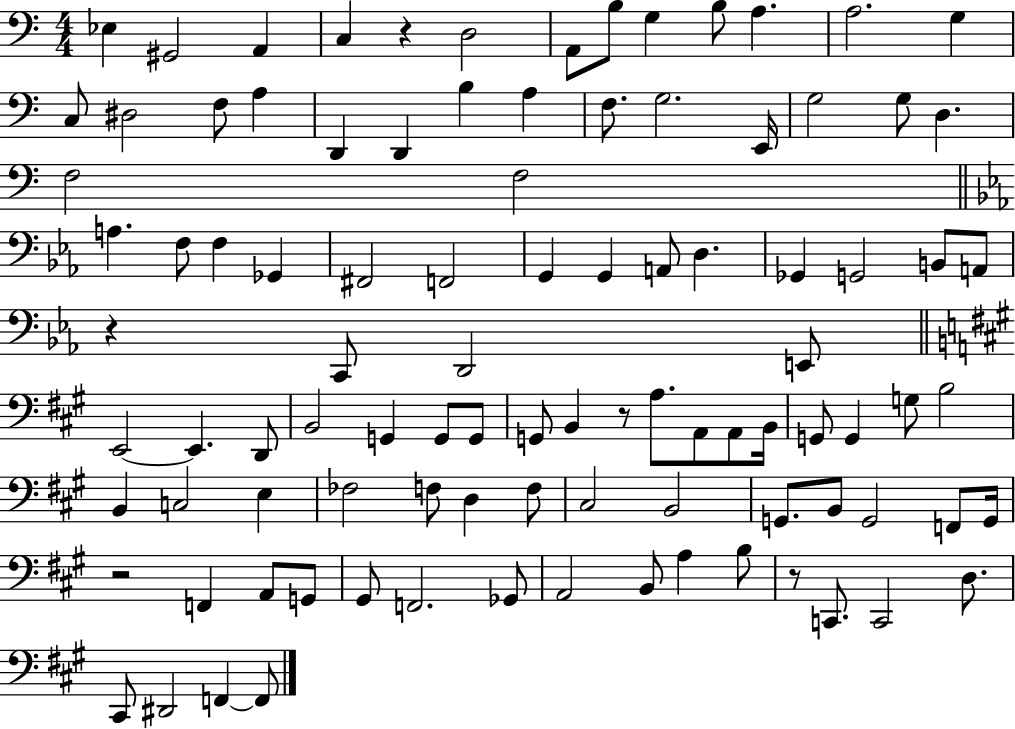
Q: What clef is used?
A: bass